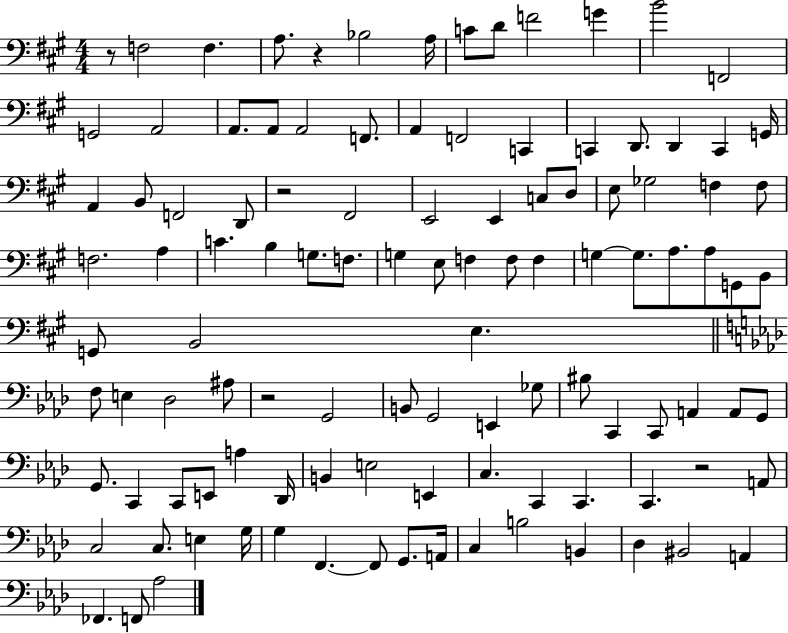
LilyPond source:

{
  \clef bass
  \numericTimeSignature
  \time 4/4
  \key a \major
  r8 f2 f4. | a8. r4 bes2 a16 | c'8 d'8 f'2 g'4 | b'2 f,2 | \break g,2 a,2 | a,8. a,8 a,2 f,8. | a,4 f,2 c,4 | c,4 d,8. d,4 c,4 g,16 | \break a,4 b,8 f,2 d,8 | r2 fis,2 | e,2 e,4 c8 d8 | e8 ges2 f4 f8 | \break f2. a4 | c'4. b4 g8. f8. | g4 e8 f4 f8 f4 | g4~ g8. a8. a8 g,8 b,8 | \break g,8 b,2 e4. | \bar "||" \break \key f \minor f8 e4 des2 ais8 | r2 g,2 | b,8 g,2 e,4 ges8 | bis8 c,4 c,8 a,4 a,8 g,8 | \break g,8. c,4 c,8 e,8 a4 des,16 | b,4 e2 e,4 | c4. c,4 c,4. | c,4. r2 a,8 | \break c2 c8. e4 g16 | g4 f,4.~ f,8 g,8. a,16 | c4 b2 b,4 | des4 bis,2 a,4 | \break fes,4. f,8 aes2 | \bar "|."
}